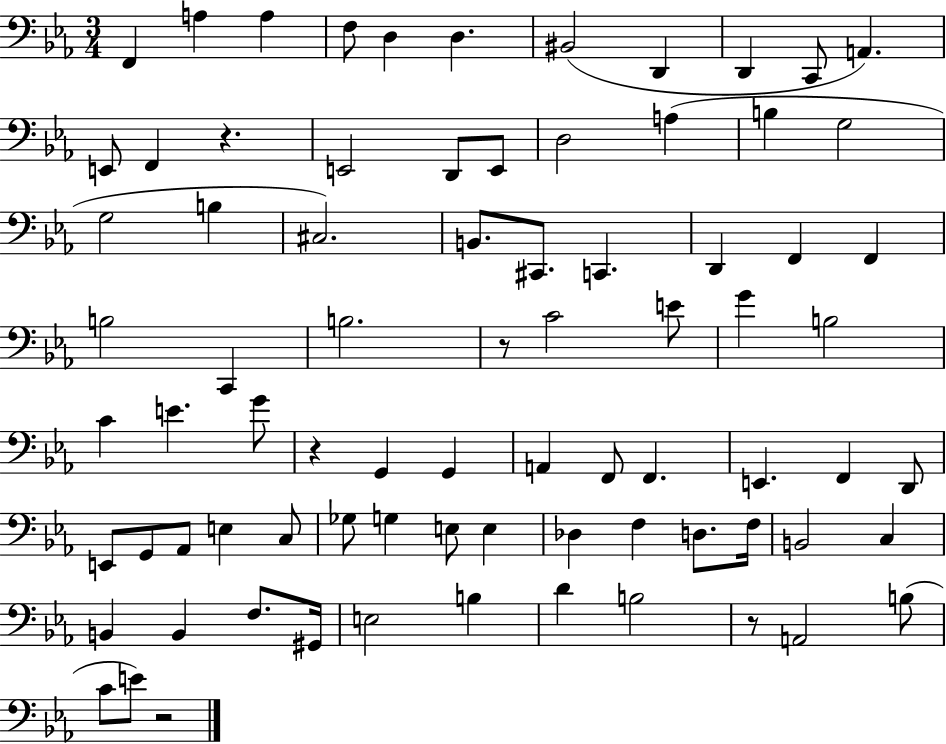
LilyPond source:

{
  \clef bass
  \numericTimeSignature
  \time 3/4
  \key ees \major
  f,4 a4 a4 | f8 d4 d4. | bis,2( d,4 | d,4 c,8 a,4.) | \break e,8 f,4 r4. | e,2 d,8 e,8 | d2 a4( | b4 g2 | \break g2 b4 | cis2.) | b,8. cis,8. c,4. | d,4 f,4 f,4 | \break b2 c,4 | b2. | r8 c'2 e'8 | g'4 b2 | \break c'4 e'4. g'8 | r4 g,4 g,4 | a,4 f,8 f,4. | e,4. f,4 d,8 | \break e,8 g,8 aes,8 e4 c8 | ges8 g4 e8 e4 | des4 f4 d8. f16 | b,2 c4 | \break b,4 b,4 f8. gis,16 | e2 b4 | d'4 b2 | r8 a,2 b8( | \break c'8 e'8) r2 | \bar "|."
}